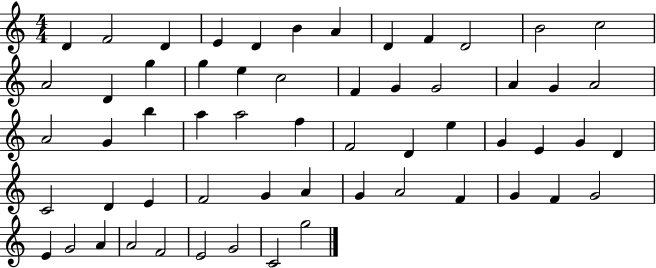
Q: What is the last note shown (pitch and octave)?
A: G5